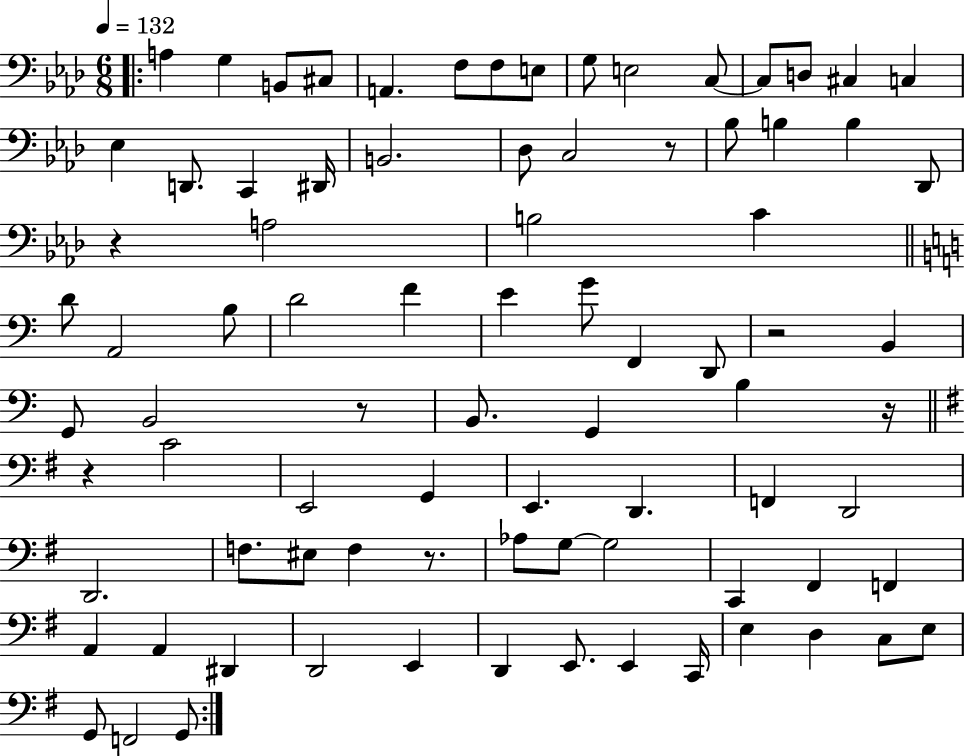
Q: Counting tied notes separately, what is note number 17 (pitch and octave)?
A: D2